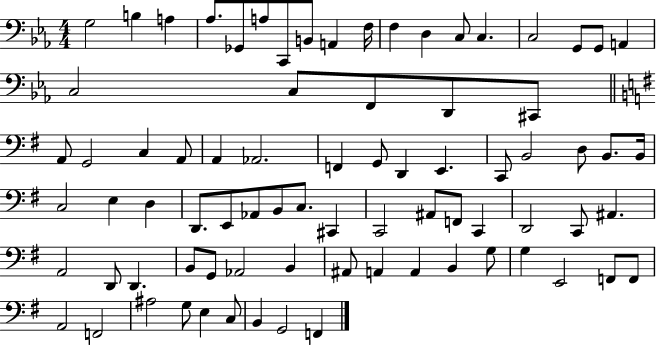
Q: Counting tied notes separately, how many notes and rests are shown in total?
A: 79